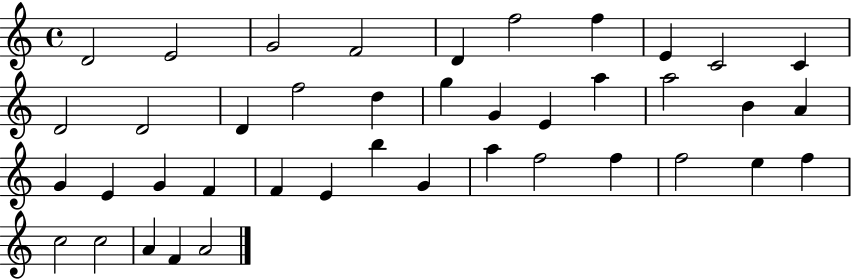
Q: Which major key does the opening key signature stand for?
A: C major